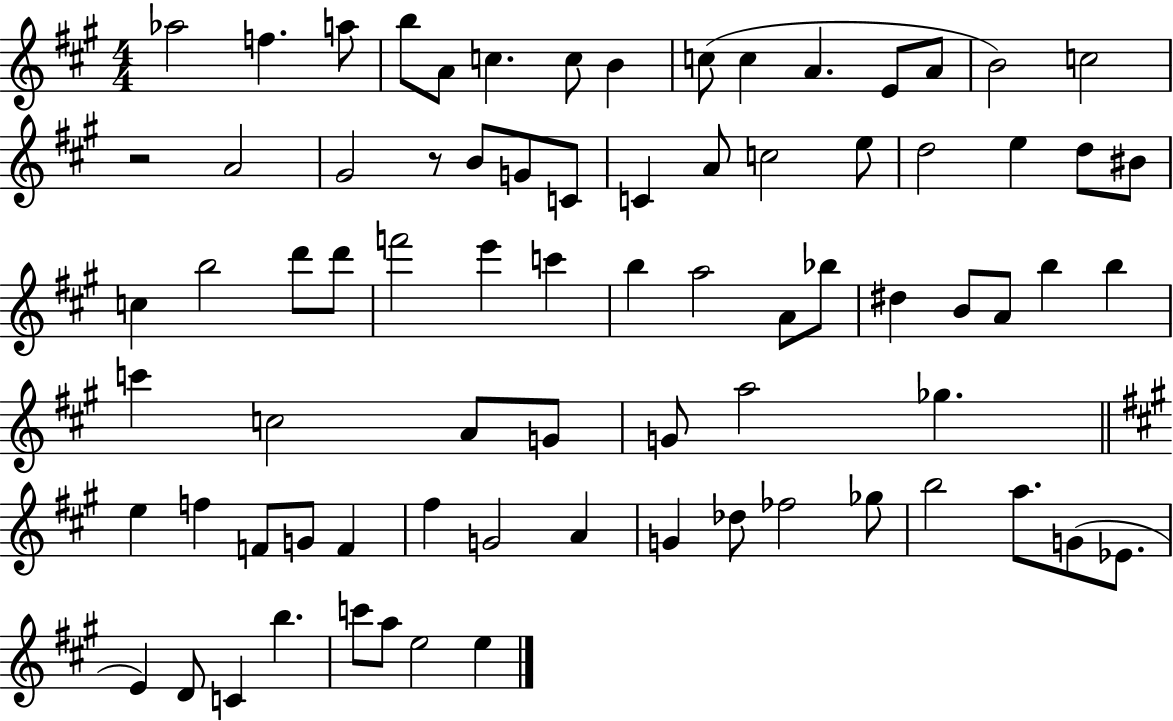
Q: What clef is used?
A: treble